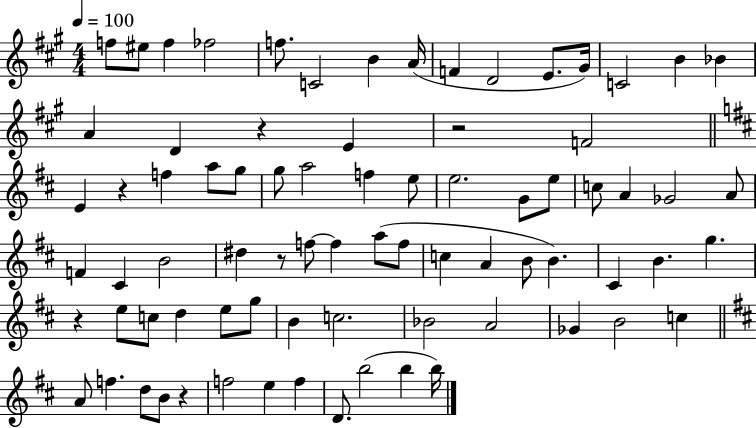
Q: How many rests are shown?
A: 6